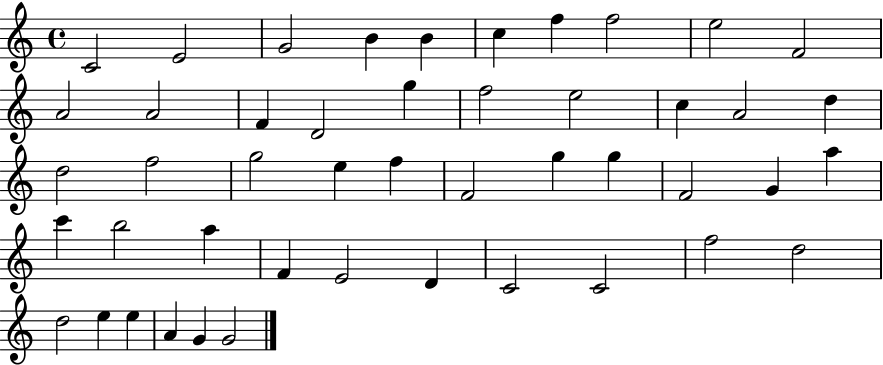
{
  \clef treble
  \time 4/4
  \defaultTimeSignature
  \key c \major
  c'2 e'2 | g'2 b'4 b'4 | c''4 f''4 f''2 | e''2 f'2 | \break a'2 a'2 | f'4 d'2 g''4 | f''2 e''2 | c''4 a'2 d''4 | \break d''2 f''2 | g''2 e''4 f''4 | f'2 g''4 g''4 | f'2 g'4 a''4 | \break c'''4 b''2 a''4 | f'4 e'2 d'4 | c'2 c'2 | f''2 d''2 | \break d''2 e''4 e''4 | a'4 g'4 g'2 | \bar "|."
}